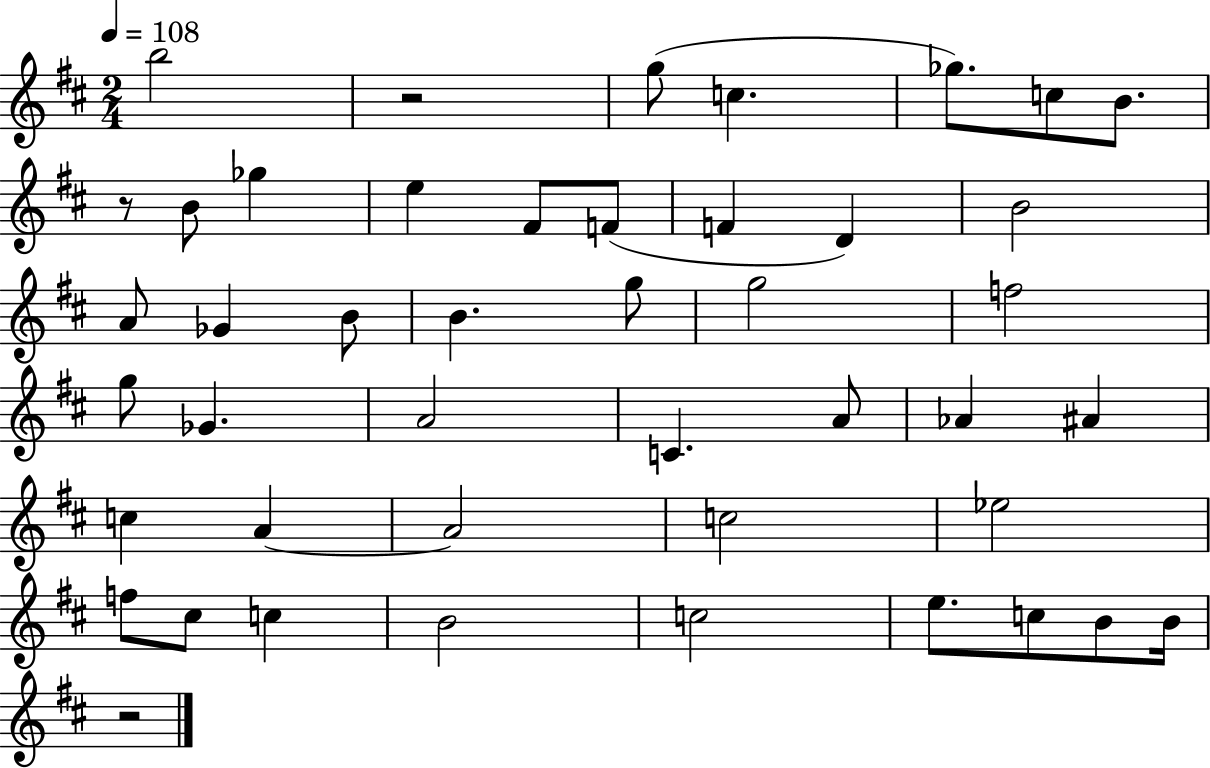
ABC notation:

X:1
T:
M:2/4
L:1/8
Q:1/4=108
K:D
b4 | z4 | (g =c3 | _g3/2) =c B3/2 |
z B _g2 | e2 F (=F | =F2 D2) | B4 |
A _G2 B | B3 g | g4 | =f4 |
g _G3 | A4 | =C3 A | _A2 ^A2 |
=c2 A2- | A4 | =c4 | _e4 |
=f c =c2 | B4 | =c4 | e3/2 =c B B/2 |
z4 |]